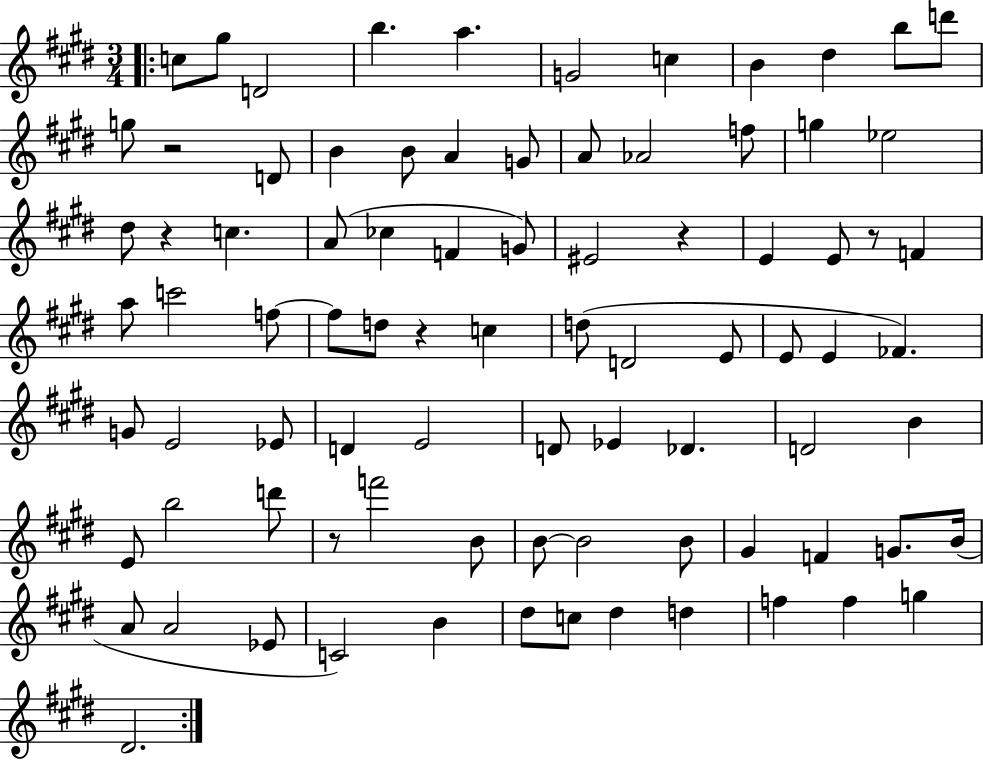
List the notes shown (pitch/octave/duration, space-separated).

C5/e G#5/e D4/h B5/q. A5/q. G4/h C5/q B4/q D#5/q B5/e D6/e G5/e R/h D4/e B4/q B4/e A4/q G4/e A4/e Ab4/h F5/e G5/q Eb5/h D#5/e R/q C5/q. A4/e Cb5/q F4/q G4/e E#4/h R/q E4/q E4/e R/e F4/q A5/e C6/h F5/e F5/e D5/e R/q C5/q D5/e D4/h E4/e E4/e E4/q Fb4/q. G4/e E4/h Eb4/e D4/q E4/h D4/e Eb4/q Db4/q. D4/h B4/q E4/e B5/h D6/e R/e F6/h B4/e B4/e B4/h B4/e G#4/q F4/q G4/e. B4/s A4/e A4/h Eb4/e C4/h B4/q D#5/e C5/e D#5/q D5/q F5/q F5/q G5/q D#4/h.